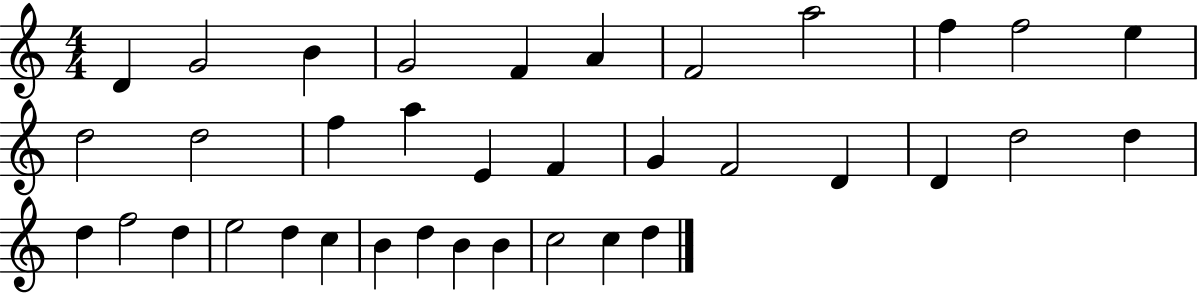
D4/q G4/h B4/q G4/h F4/q A4/q F4/h A5/h F5/q F5/h E5/q D5/h D5/h F5/q A5/q E4/q F4/q G4/q F4/h D4/q D4/q D5/h D5/q D5/q F5/h D5/q E5/h D5/q C5/q B4/q D5/q B4/q B4/q C5/h C5/q D5/q